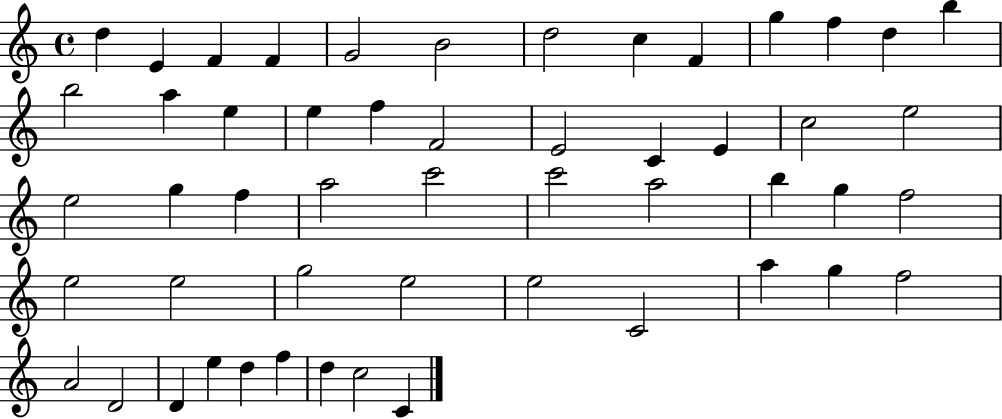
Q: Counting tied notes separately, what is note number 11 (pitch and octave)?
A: F5